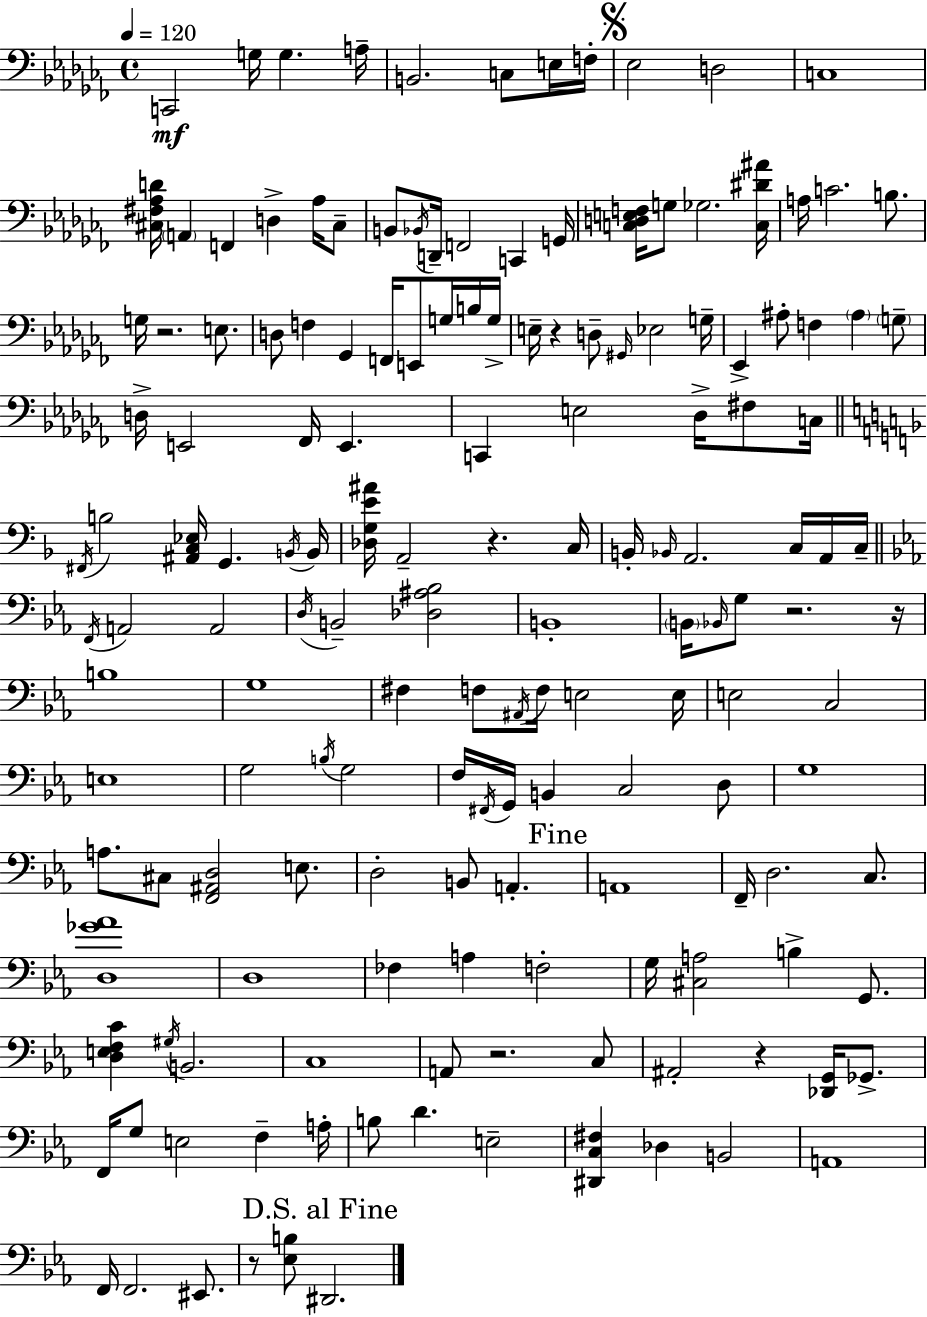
C2/h G3/s G3/q. A3/s B2/h. C3/e E3/s F3/s Eb3/h D3/h C3/w [C#3,F#3,Ab3,D4]/s A2/q F2/q D3/q Ab3/s C#3/e B2/e {Bb2/s} D2/s F2/h C2/q G2/s [C3,D3,E3,F3]/s G3/e Gb3/h. [C3,D#4,A#4]/s A3/s C4/h. B3/e. G3/s R/h. E3/e. D3/e F3/q Gb2/q F2/s E2/e G3/s B3/s G3/s E3/s R/q D3/e {G#2/s} Eb3/h G3/s Eb2/q A#3/e F3/q A#3/q G3/e D3/s E2/h Fb2/s E2/q. C2/q E3/h Db3/s F#3/e C3/s {F#2/s} B3/h [A#2,C3,Eb3]/s G2/q. {B2/s} B2/s [Db3,G3,E4,A#4]/s A2/h R/q. C3/s B2/s {Bb2/s} A2/h. C3/s A2/s C3/s {F2/s} A2/h A2/h {D3/s} B2/h [Db3,A#3,Bb3]/h B2/w B2/s {Bb2/s} G3/e R/h. R/s B3/w G3/w F#3/q F3/e {A#2/s} F3/s E3/h E3/s E3/h C3/h E3/w G3/h {B3/s} G3/h F3/s {F#2/s} G2/s B2/q C3/h D3/e G3/w A3/e. C#3/e [F2,A#2,D3]/h E3/e. D3/h B2/e A2/q. A2/w F2/s D3/h. C3/e. [D3,Gb4,Ab4]/w D3/w Fb3/q A3/q F3/h G3/s [C#3,A3]/h B3/q G2/e. [D3,E3,F3,C4]/q {G#3/s} B2/h. C3/w A2/e R/h. C3/e A#2/h R/q [Db2,G2]/s Gb2/e. F2/s G3/e E3/h F3/q A3/s B3/e D4/q. E3/h [D#2,C3,F#3]/q Db3/q B2/h A2/w F2/s F2/h. E#2/e. R/e [Eb3,B3]/e D#2/h.